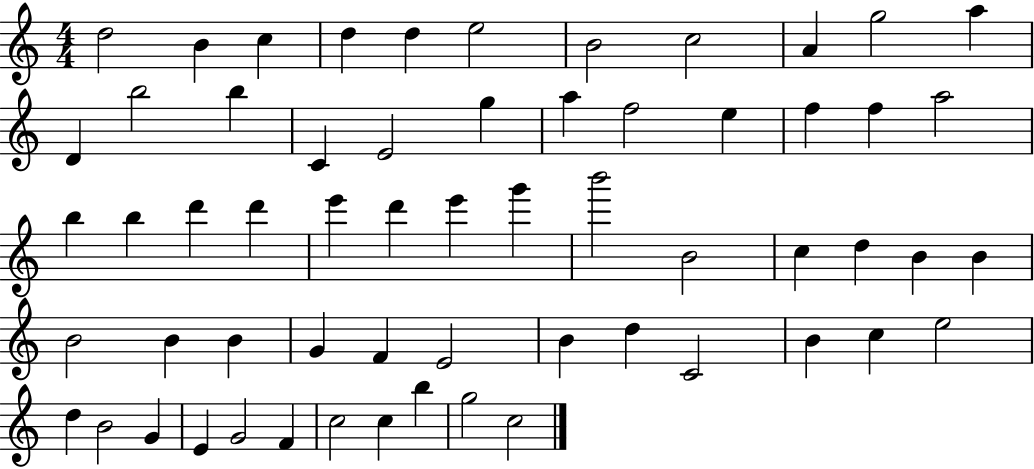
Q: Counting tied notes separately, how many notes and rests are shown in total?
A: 60